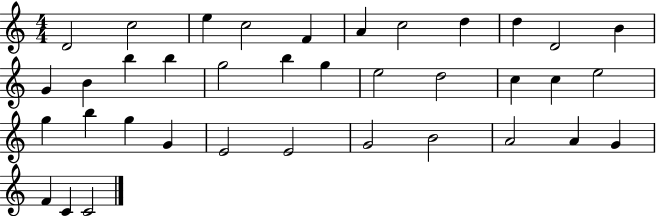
D4/h C5/h E5/q C5/h F4/q A4/q C5/h D5/q D5/q D4/h B4/q G4/q B4/q B5/q B5/q G5/h B5/q G5/q E5/h D5/h C5/q C5/q E5/h G5/q B5/q G5/q G4/q E4/h E4/h G4/h B4/h A4/h A4/q G4/q F4/q C4/q C4/h